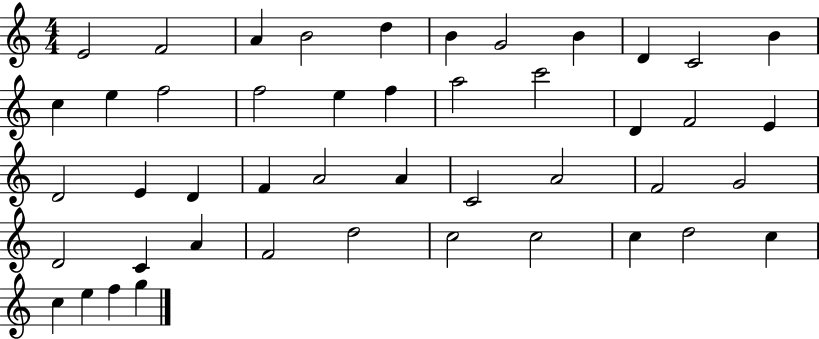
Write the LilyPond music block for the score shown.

{
  \clef treble
  \numericTimeSignature
  \time 4/4
  \key c \major
  e'2 f'2 | a'4 b'2 d''4 | b'4 g'2 b'4 | d'4 c'2 b'4 | \break c''4 e''4 f''2 | f''2 e''4 f''4 | a''2 c'''2 | d'4 f'2 e'4 | \break d'2 e'4 d'4 | f'4 a'2 a'4 | c'2 a'2 | f'2 g'2 | \break d'2 c'4 a'4 | f'2 d''2 | c''2 c''2 | c''4 d''2 c''4 | \break c''4 e''4 f''4 g''4 | \bar "|."
}